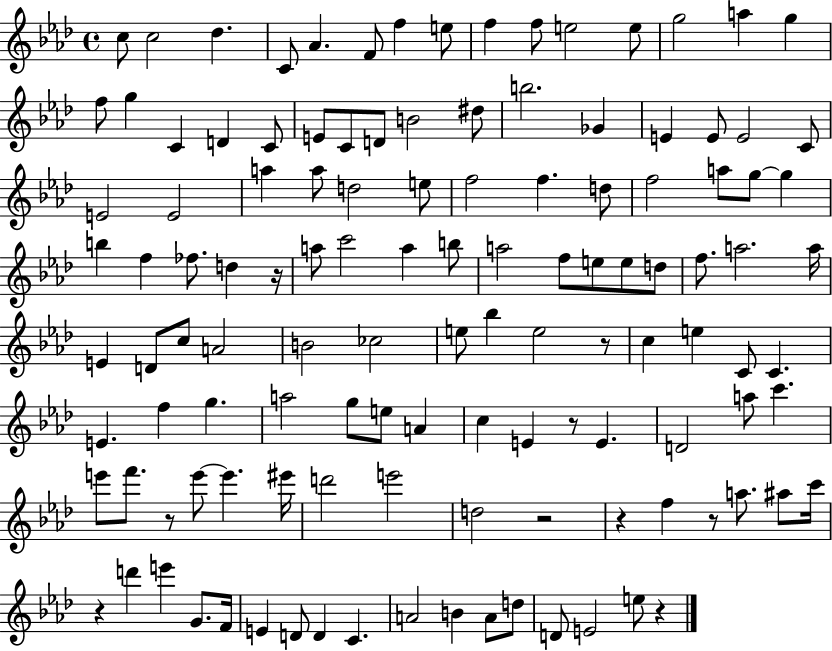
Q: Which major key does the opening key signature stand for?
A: Ab major